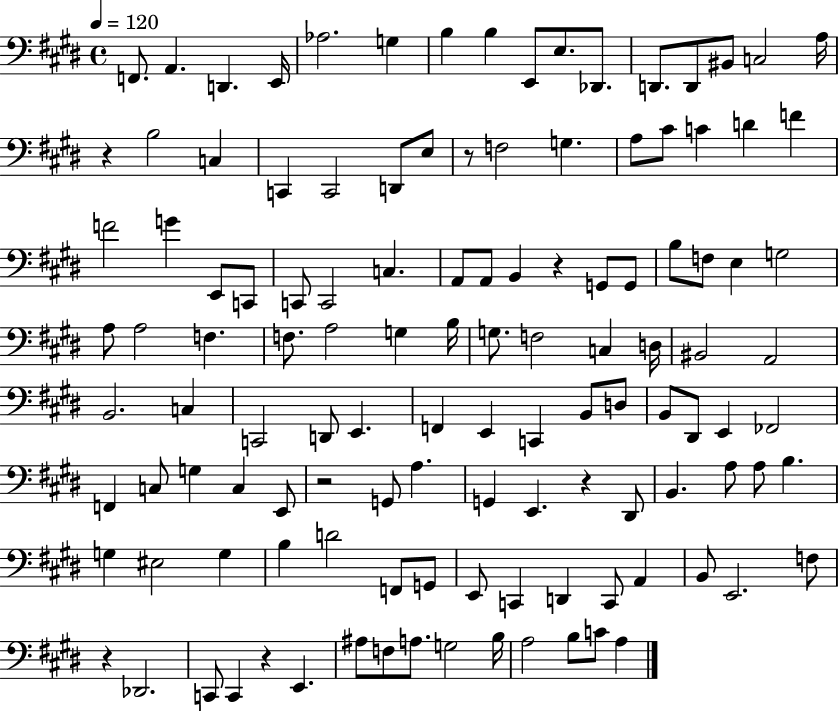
F2/e. A2/q. D2/q. E2/s Ab3/h. G3/q B3/q B3/q E2/e E3/e. Db2/e. D2/e. D2/e B#2/e C3/h A3/s R/q B3/h C3/q C2/q C2/h D2/e E3/e R/e F3/h G3/q. A3/e C#4/e C4/q D4/q F4/q F4/h G4/q E2/e C2/e C2/e C2/h C3/q. A2/e A2/e B2/q R/q G2/e G2/e B3/e F3/e E3/q G3/h A3/e A3/h F3/q. F3/e. A3/h G3/q B3/s G3/e. F3/h C3/q D3/s B#2/h A2/h B2/h. C3/q C2/h D2/e E2/q. F2/q E2/q C2/q B2/e D3/e B2/e D#2/e E2/q Fb2/h F2/q C3/e G3/q C3/q E2/e R/h G2/e A3/q. G2/q E2/q. R/q D#2/e B2/q. A3/e A3/e B3/q. G3/q E#3/h G3/q B3/q D4/h F2/e G2/e E2/e C2/q D2/q C2/e A2/q B2/e E2/h. F3/e R/q Db2/h. C2/e C2/q R/q E2/q. A#3/e F3/e A3/e. G3/h B3/s A3/h B3/e C4/e A3/q